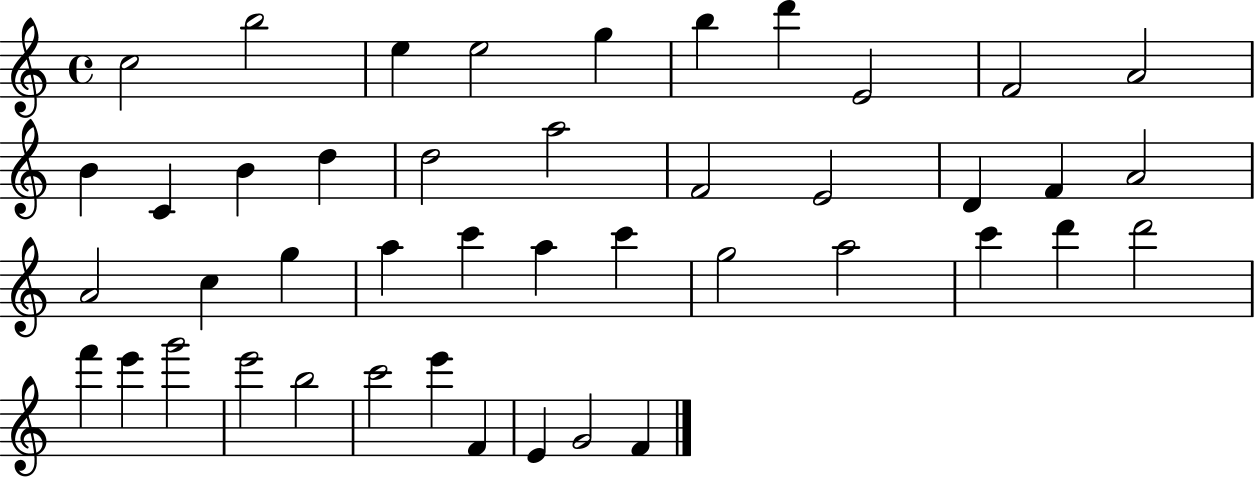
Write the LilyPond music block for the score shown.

{
  \clef treble
  \time 4/4
  \defaultTimeSignature
  \key c \major
  c''2 b''2 | e''4 e''2 g''4 | b''4 d'''4 e'2 | f'2 a'2 | \break b'4 c'4 b'4 d''4 | d''2 a''2 | f'2 e'2 | d'4 f'4 a'2 | \break a'2 c''4 g''4 | a''4 c'''4 a''4 c'''4 | g''2 a''2 | c'''4 d'''4 d'''2 | \break f'''4 e'''4 g'''2 | e'''2 b''2 | c'''2 e'''4 f'4 | e'4 g'2 f'4 | \break \bar "|."
}